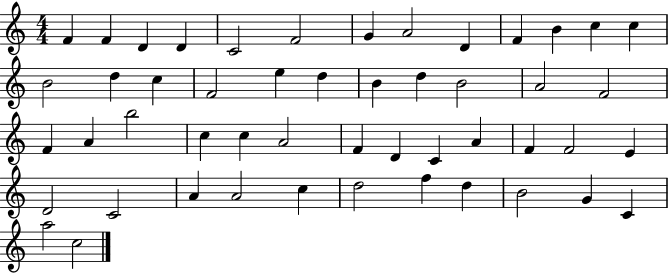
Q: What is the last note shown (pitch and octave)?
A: C5